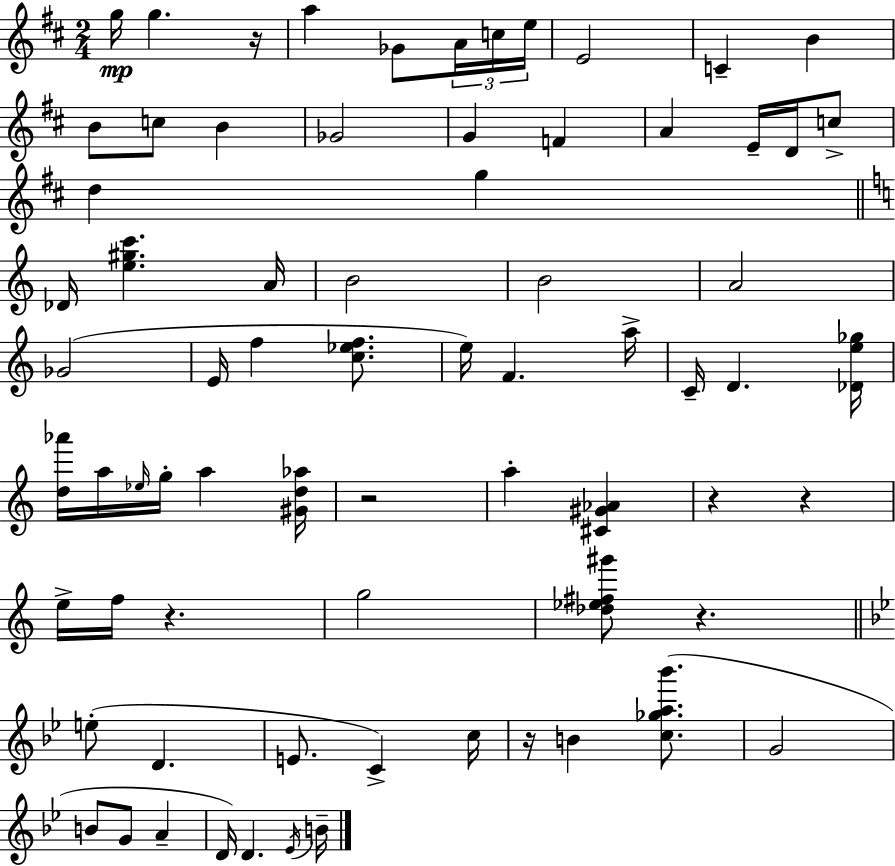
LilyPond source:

{
  \clef treble
  \numericTimeSignature
  \time 2/4
  \key d \major
  g''16\mp g''4. r16 | a''4 ges'8 \tuplet 3/2 { a'16 c''16 e''16 } | e'2 | c'4-- b'4 | \break b'8 c''8 b'4 | ges'2 | g'4 f'4 | a'4 e'16-- d'16 c''8-> | \break d''4 g''4 | \bar "||" \break \key c \major des'16 <e'' gis'' c'''>4. a'16 | b'2 | b'2 | a'2 | \break ges'2( | e'16 f''4 <c'' ees'' f''>8. | e''16) f'4. a''16-> | c'16-- d'4. <des' e'' ges''>16 | \break <d'' aes'''>16 a''16 \grace { ees''16 } g''16-. a''4 <gis' d'' aes''>16 | r2 | a''4-. <cis' gis' aes'>4 | r4 r4 | \break e''16-> f''16 r4. | g''2 | <des'' ees'' fis'' gis'''>8 r4. | \bar "||" \break \key bes \major e''8-.( d'4. | e'8. c'4->) c''16 | r16 b'4 <c'' ges'' a'' bes'''>8.( | g'2 | \break b'8 g'8 a'4-- | d'16) d'4. \acciaccatura { ees'16 } b'16-- | \bar "|."
}